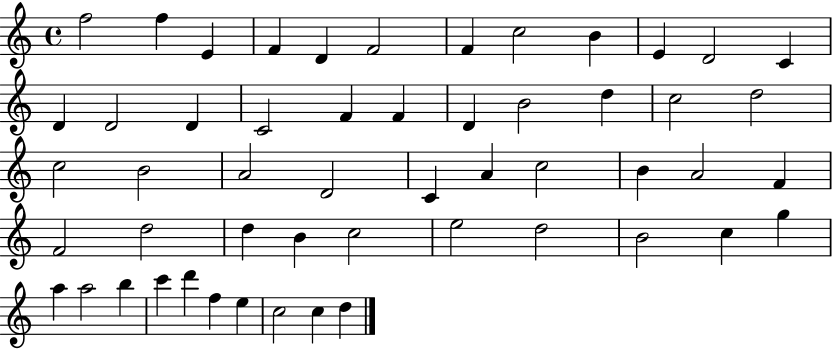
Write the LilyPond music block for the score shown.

{
  \clef treble
  \time 4/4
  \defaultTimeSignature
  \key c \major
  f''2 f''4 e'4 | f'4 d'4 f'2 | f'4 c''2 b'4 | e'4 d'2 c'4 | \break d'4 d'2 d'4 | c'2 f'4 f'4 | d'4 b'2 d''4 | c''2 d''2 | \break c''2 b'2 | a'2 d'2 | c'4 a'4 c''2 | b'4 a'2 f'4 | \break f'2 d''2 | d''4 b'4 c''2 | e''2 d''2 | b'2 c''4 g''4 | \break a''4 a''2 b''4 | c'''4 d'''4 f''4 e''4 | c''2 c''4 d''4 | \bar "|."
}